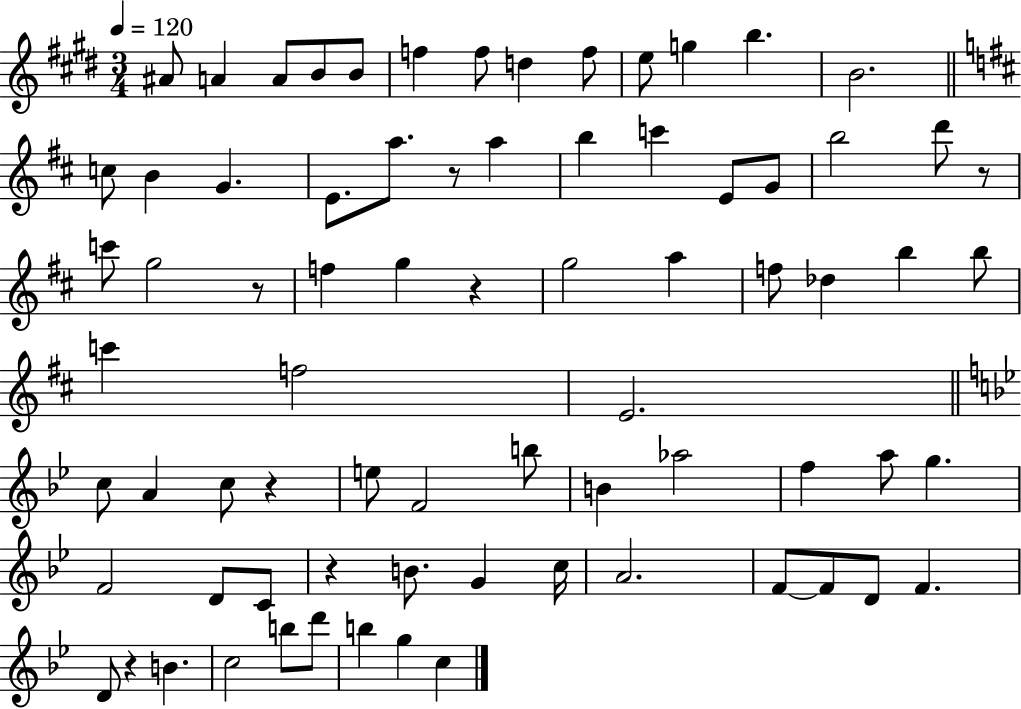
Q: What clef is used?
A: treble